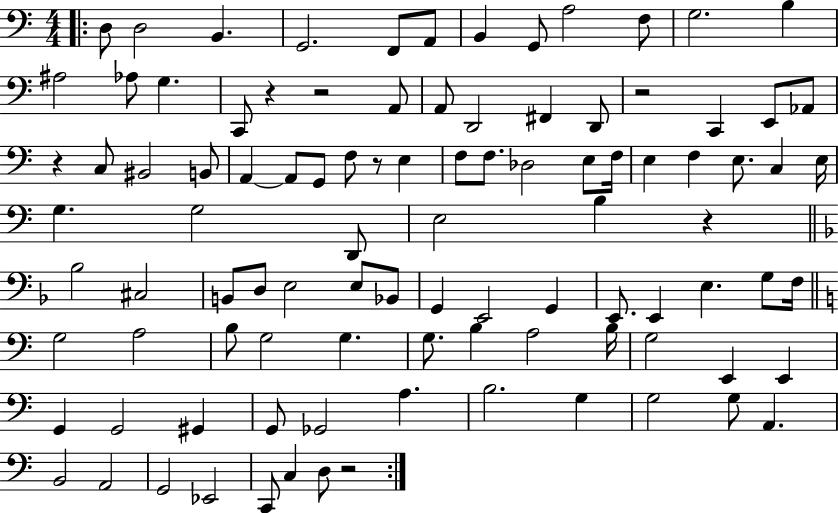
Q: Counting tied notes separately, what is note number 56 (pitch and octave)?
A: E2